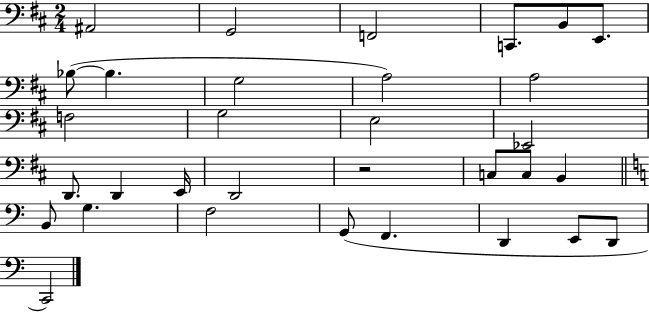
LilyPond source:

{
  \clef bass
  \numericTimeSignature
  \time 2/4
  \key d \major
  ais,2 | g,2 | f,2 | c,8. b,8 e,8. | \break bes8~( bes4. | g2 | a2) | a2 | \break f2 | g2 | e2 | ees,2 | \break d,8. d,4 e,16 | d,2 | r2 | c8 c8 b,4 | \break \bar "||" \break \key a \minor b,8 g4. | f2 | g,8( f,4. | d,4 e,8 d,8 | \break c,2) | \bar "|."
}